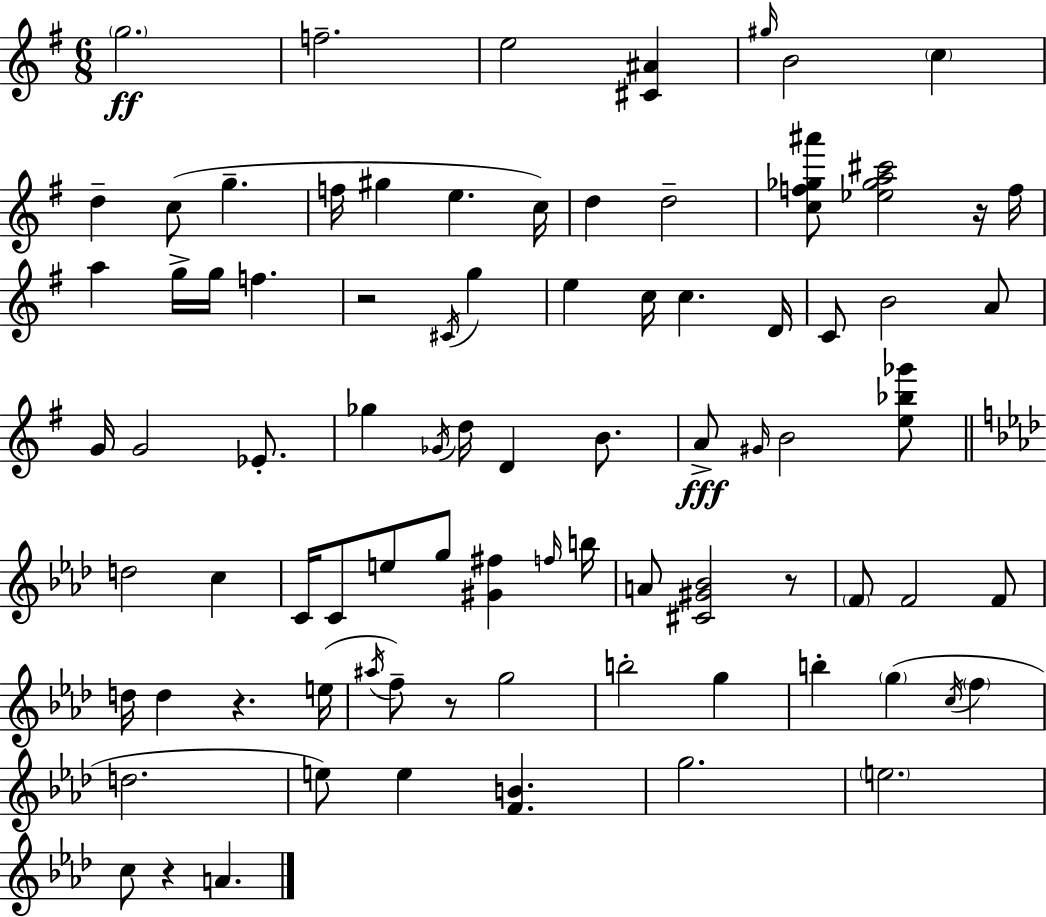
G5/h. F5/h. E5/h [C#4,A#4]/q {G#5/s} B4/h C5/q D5/q C5/e G5/q. F5/s G#5/q E5/q. C5/s D5/q D5/h [C5,F5,Gb5,A#6]/e [Eb5,Gb5,A5,C#6]/h R/s F5/s A5/q G5/s G5/s F5/q. R/h {C#4/s} G5/q E5/q C5/s C5/q. D4/s C4/e B4/h A4/e G4/s G4/h Eb4/e. Gb5/q {Gb4/s} D5/s D4/q B4/e. A4/e {G#4/s} B4/h [E5,Bb5,Gb6]/e D5/h C5/q C4/s C4/e E5/e G5/e [G#4,F#5]/q {F5/s} B5/s A4/e [C#4,G#4,Bb4]/h R/e F4/e F4/h F4/e D5/s D5/q R/q. E5/s {A#5/s} F5/e R/e G5/h B5/h G5/q B5/q G5/q {C5/s} F5/q D5/h. E5/e E5/q [F4,B4]/q. G5/h. E5/h. C5/e R/q A4/q.